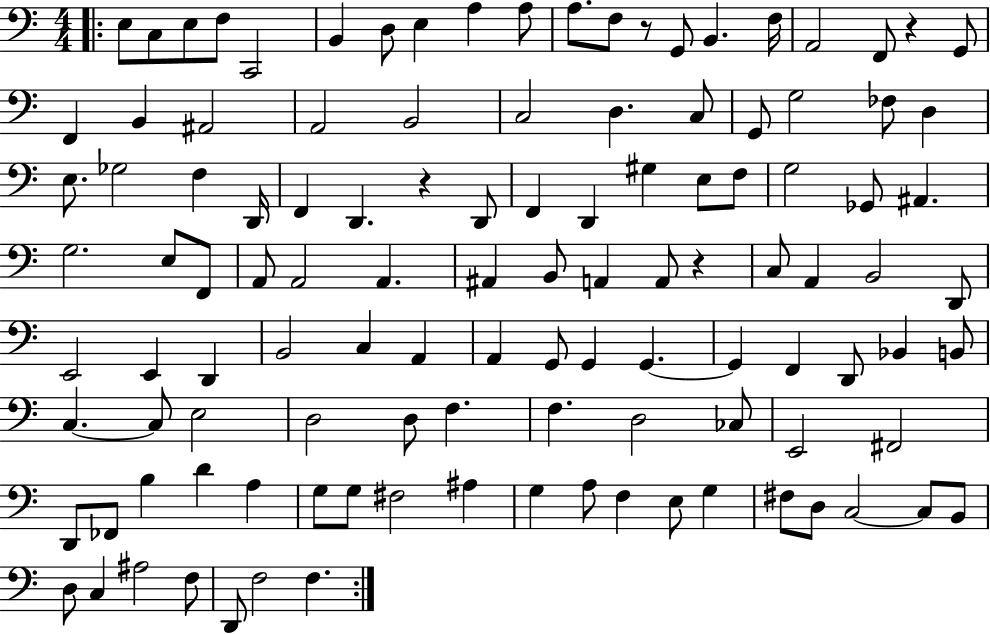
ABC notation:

X:1
T:
M:4/4
L:1/8
K:C clef=bass
|: E, C, E, F, C,,4 | B,,2 D, E,2 A,2 A, | A,3/2 F, z G,, B,,3 F,/2 | A,,4 F,, z2 G,, |
F,,2 B,,2 ^A,,4 | A,,4 B,,4 | C,4 D,3 C, | G,, G,4 _F, D,2 |
E,3/2 _G,4 F,2 D,,/2 | F,,2 D,,3 z2 D,, | F,,2 D,,2 ^G,2 E, F, | G,4 _G,, ^A,,3 |
G,6 E, F,, | A,, A,,4 A,,3 | ^A,,2 B,, =A,,2 =A,, z2 | C, A,,2 B,,4 D,, |
E,,4 E,,2 D,,2 | B,,4 C,2 A,,2 | A,,2 G,, G,,2 G,,3- | G,,2 F,,2 D,, _B,,2 =B,, |
C,3- C, E,4 | D,4 D, F,3 | F,3 D,4 _C, | E,,4 ^F,,4 |
D,, _F,, B,2 D2 A,2 | G, G, ^F,4 ^A,2 | G,2 A, F,2 E, G,2 | ^F, D, C,4- C, B,, |
D, C,2 ^A,4 F, | D,, F,4 F,3 :|